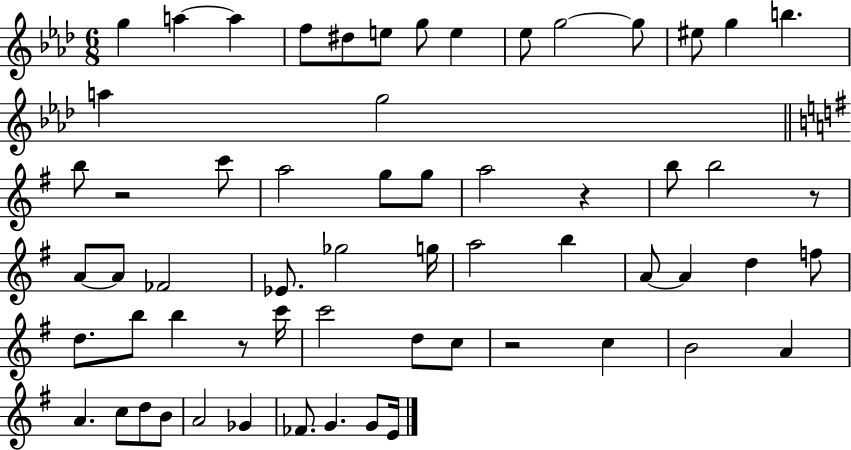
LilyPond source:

{
  \clef treble
  \numericTimeSignature
  \time 6/8
  \key aes \major
  g''4 a''4~ a''4 | f''8 dis''8 e''8 g''8 e''4 | ees''8 g''2~ g''8 | eis''8 g''4 b''4. | \break a''4 g''2 | \bar "||" \break \key g \major b''8 r2 c'''8 | a''2 g''8 g''8 | a''2 r4 | b''8 b''2 r8 | \break a'8~ a'8 fes'2 | ees'8. ges''2 g''16 | a''2 b''4 | a'8~ a'4 d''4 f''8 | \break d''8. b''8 b''4 r8 c'''16 | c'''2 d''8 c''8 | r2 c''4 | b'2 a'4 | \break a'4. c''8 d''8 b'8 | a'2 ges'4 | fes'8. g'4. g'8 e'16 | \bar "|."
}